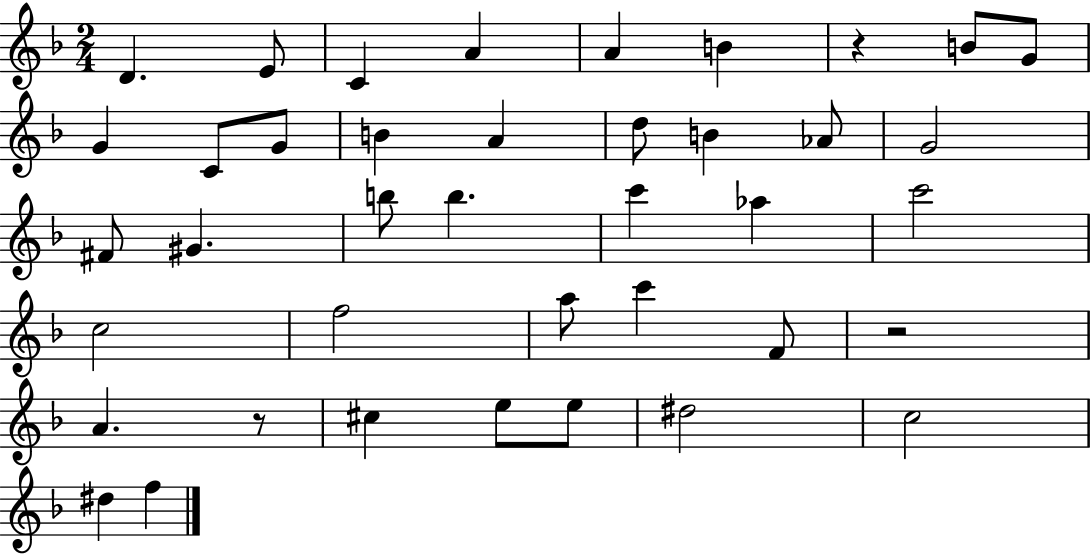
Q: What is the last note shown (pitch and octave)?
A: F5